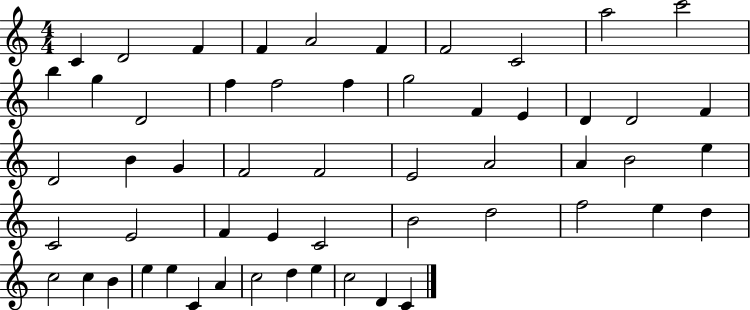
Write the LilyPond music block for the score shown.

{
  \clef treble
  \numericTimeSignature
  \time 4/4
  \key c \major
  c'4 d'2 f'4 | f'4 a'2 f'4 | f'2 c'2 | a''2 c'''2 | \break b''4 g''4 d'2 | f''4 f''2 f''4 | g''2 f'4 e'4 | d'4 d'2 f'4 | \break d'2 b'4 g'4 | f'2 f'2 | e'2 a'2 | a'4 b'2 e''4 | \break c'2 e'2 | f'4 e'4 c'2 | b'2 d''2 | f''2 e''4 d''4 | \break c''2 c''4 b'4 | e''4 e''4 c'4 a'4 | c''2 d''4 e''4 | c''2 d'4 c'4 | \break \bar "|."
}